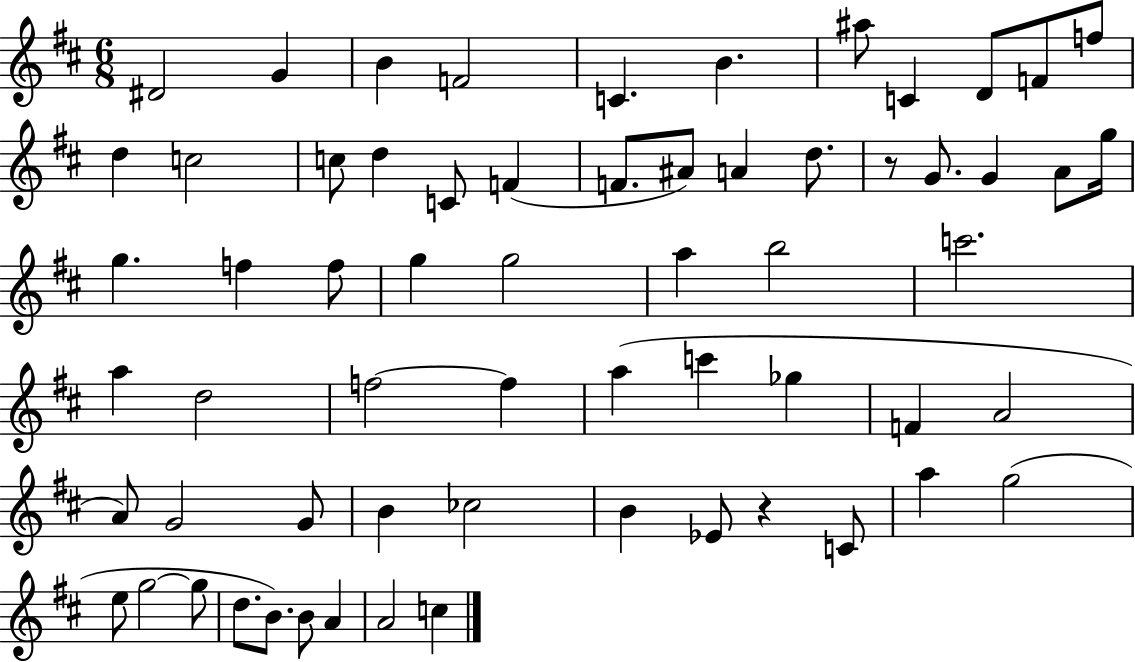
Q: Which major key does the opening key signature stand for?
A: D major